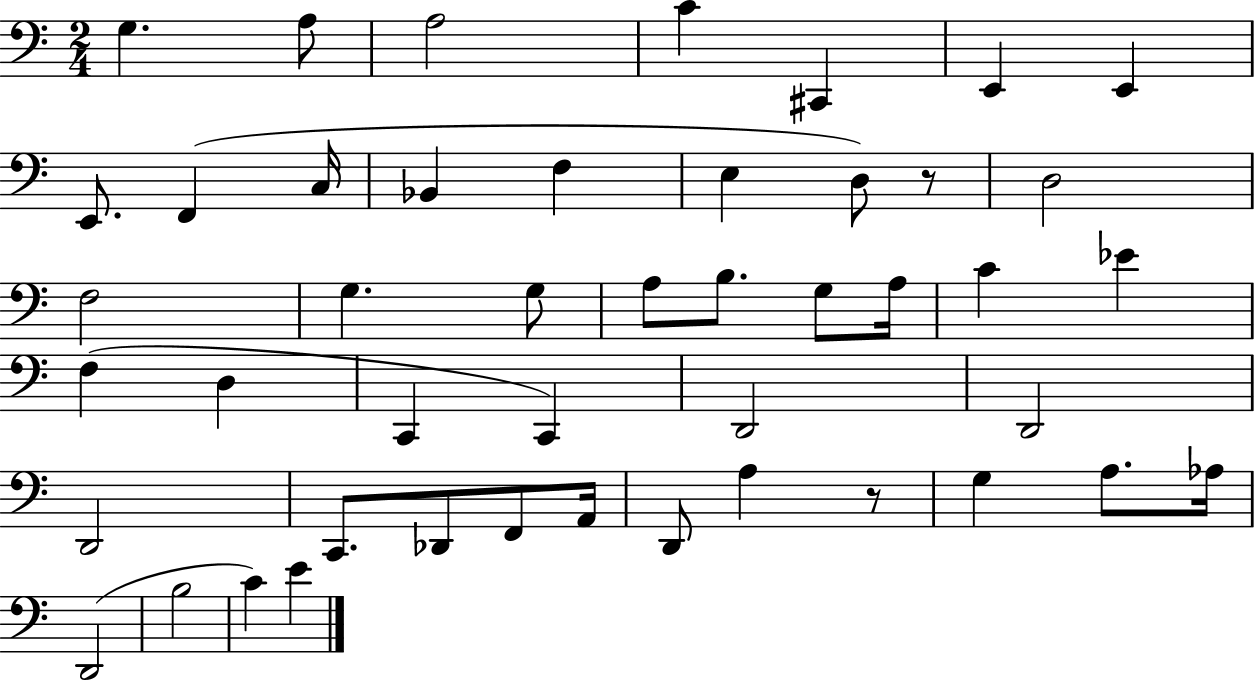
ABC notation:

X:1
T:
M:2/4
L:1/8
K:C clef=bass
G,3 A, | A,4 | C2 ^C,,2 | E,,2 E,,2 |
E,,3/2 (F,,2 C,/2 | _B,,2 F,2 | E,2 D,) z | D,4 |
F,4 | G,3 G, | A, B,3/2 G, A,/2 | C2 _E2 |
(F,2 D,2 | C,,2 C,,2) | D,,4 | D,,4 |
D,,4 | C,,3/2 _D,, F,, A,,/2 | D,, A,2 z | G,2 A,3/2 _A,/2 |
(D,,4 | B,4 | C2) E2 |]